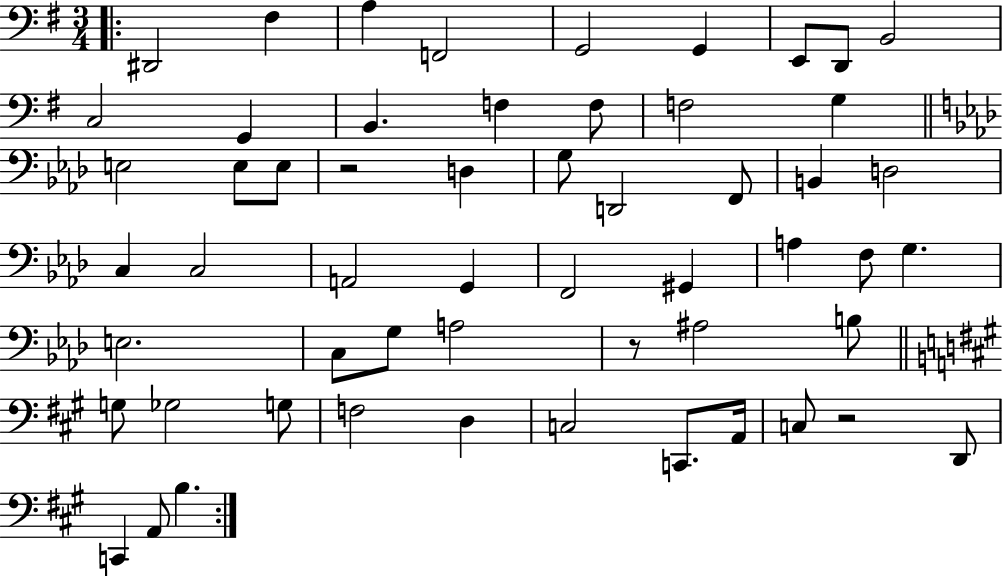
{
  \clef bass
  \numericTimeSignature
  \time 3/4
  \key g \major
  \repeat volta 2 { \bar ".|:" dis,2 fis4 | a4 f,2 | g,2 g,4 | e,8 d,8 b,2 | \break c2 g,4 | b,4. f4 f8 | f2 g4 | \bar "||" \break \key aes \major e2 e8 e8 | r2 d4 | g8 d,2 f,8 | b,4 d2 | \break c4 c2 | a,2 g,4 | f,2 gis,4 | a4 f8 g4. | \break e2. | c8 g8 a2 | r8 ais2 b8 | \bar "||" \break \key a \major g8 ges2 g8 | f2 d4 | c2 c,8. a,16 | c8 r2 d,8 | \break c,4 a,8 b4. | }
}